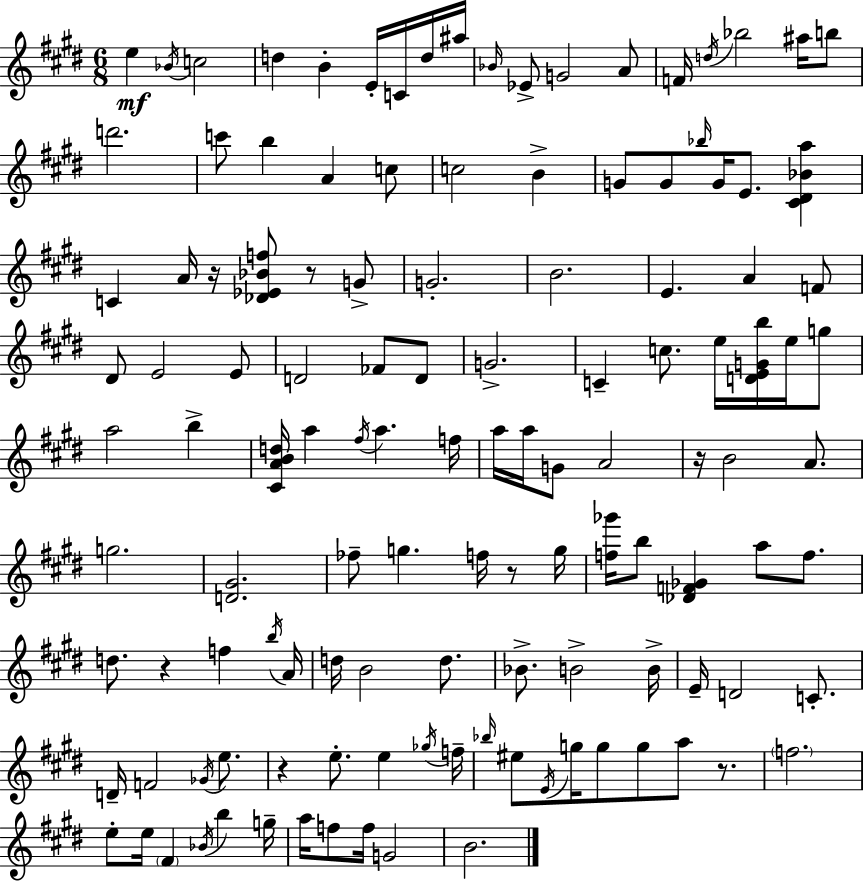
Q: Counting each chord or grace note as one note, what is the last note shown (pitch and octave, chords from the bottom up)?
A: B4